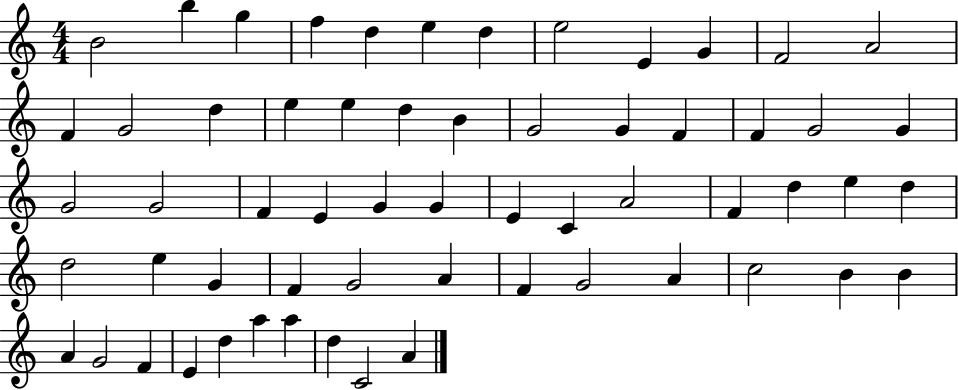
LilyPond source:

{
  \clef treble
  \numericTimeSignature
  \time 4/4
  \key c \major
  b'2 b''4 g''4 | f''4 d''4 e''4 d''4 | e''2 e'4 g'4 | f'2 a'2 | \break f'4 g'2 d''4 | e''4 e''4 d''4 b'4 | g'2 g'4 f'4 | f'4 g'2 g'4 | \break g'2 g'2 | f'4 e'4 g'4 g'4 | e'4 c'4 a'2 | f'4 d''4 e''4 d''4 | \break d''2 e''4 g'4 | f'4 g'2 a'4 | f'4 g'2 a'4 | c''2 b'4 b'4 | \break a'4 g'2 f'4 | e'4 d''4 a''4 a''4 | d''4 c'2 a'4 | \bar "|."
}